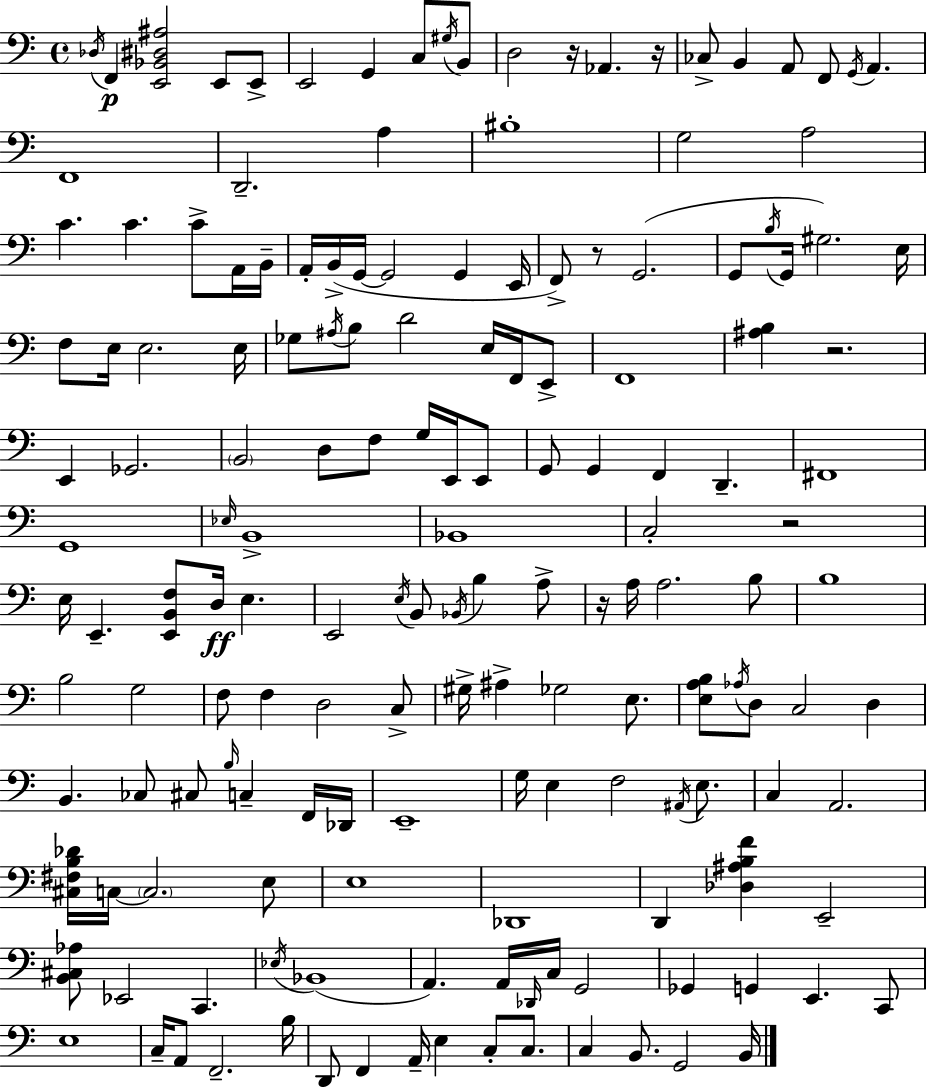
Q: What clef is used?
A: bass